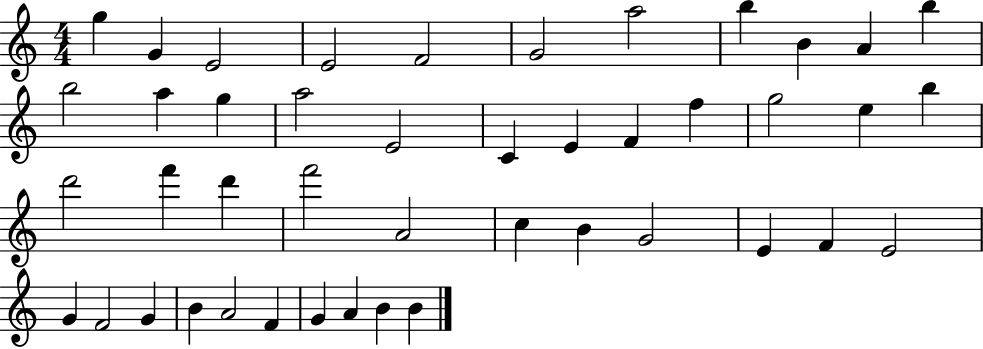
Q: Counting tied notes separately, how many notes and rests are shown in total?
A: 44